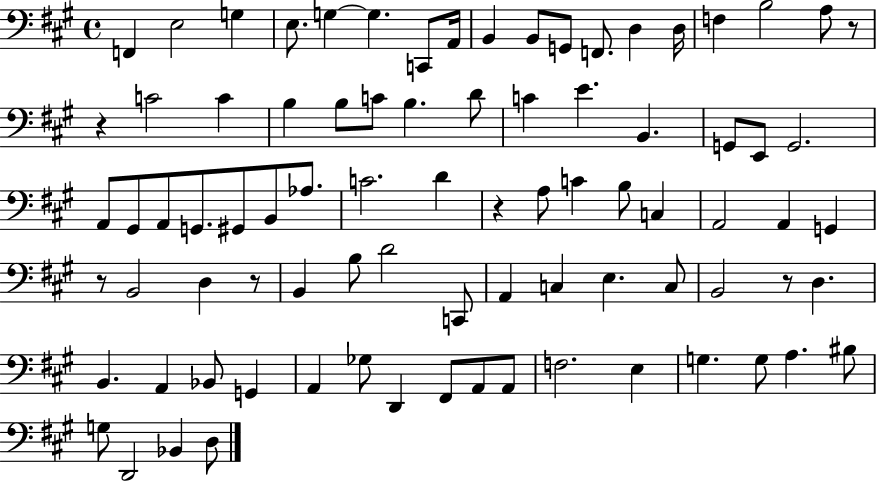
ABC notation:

X:1
T:
M:C
L:1/8
K:A clef=bass
=F,,2 E,4 =G,2 | E,3/2 =G,2- =G,3 =C,, A,,/2 | B,,2 B,, =G,, =F,,3/2 D,2 D,/2 | =F,2 B,4 A, z |
z2 =C4 =C2 | B,2 B, =C B,3 D | =C2 E3 B,,3 | =G,, E,, =G,,6 |
A,, G,, A,, =G,,3/2 ^G,, B,, _A,3/2 | =C6 D2 | z2 A, =C2 B, =C,2 | A,,4 A,,2 =G,,2 |
z B,,4 D,2 z | B,,2 B, D4 =C,, | A,,2 =C,2 E,3 =C, | B,,4 z D,3 |
B,,3 A,,2 _B,, =G,,2 | A,,2 _G, D,,2 F,, A,, A,, | =F,6 E,2 | =G,3 =G, A,3 ^B, |
=G, D,,4 _B,,2 D, |]